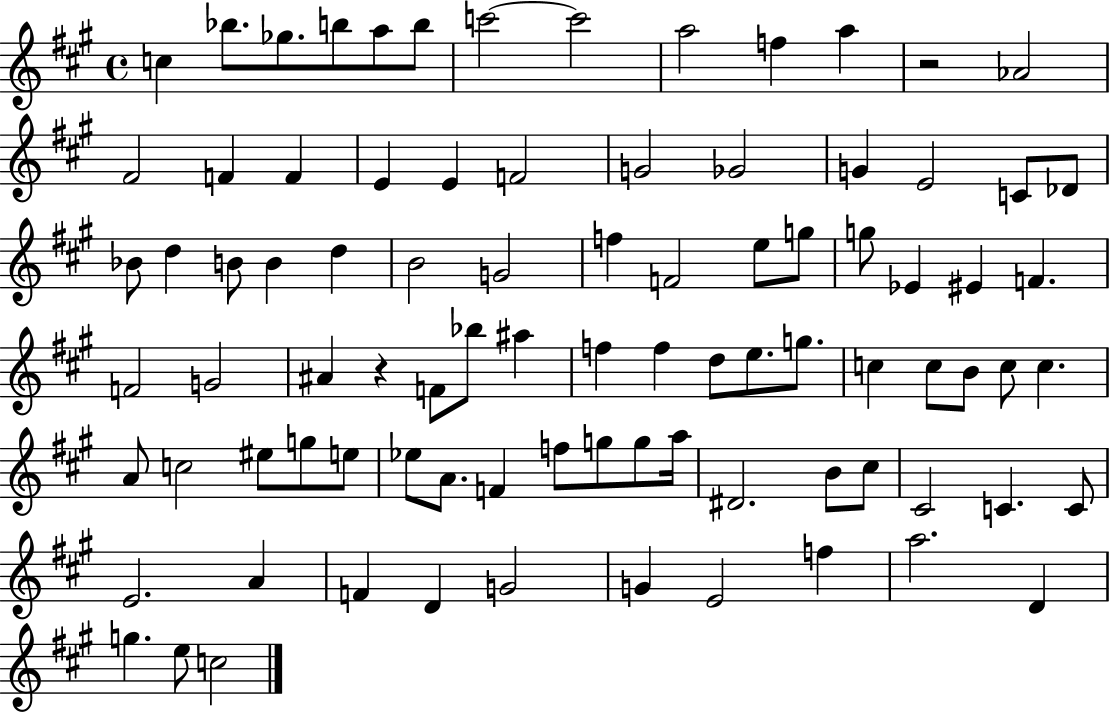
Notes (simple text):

C5/q Bb5/e. Gb5/e. B5/e A5/e B5/e C6/h C6/h A5/h F5/q A5/q R/h Ab4/h F#4/h F4/q F4/q E4/q E4/q F4/h G4/h Gb4/h G4/q E4/h C4/e Db4/e Bb4/e D5/q B4/e B4/q D5/q B4/h G4/h F5/q F4/h E5/e G5/e G5/e Eb4/q E#4/q F4/q. F4/h G4/h A#4/q R/q F4/e Bb5/e A#5/q F5/q F5/q D5/e E5/e. G5/e. C5/q C5/e B4/e C5/e C5/q. A4/e C5/h E#5/e G5/e E5/e Eb5/e A4/e. F4/q F5/e G5/e G5/e A5/s D#4/h. B4/e C#5/e C#4/h C4/q. C4/e E4/h. A4/q F4/q D4/q G4/h G4/q E4/h F5/q A5/h. D4/q G5/q. E5/e C5/h